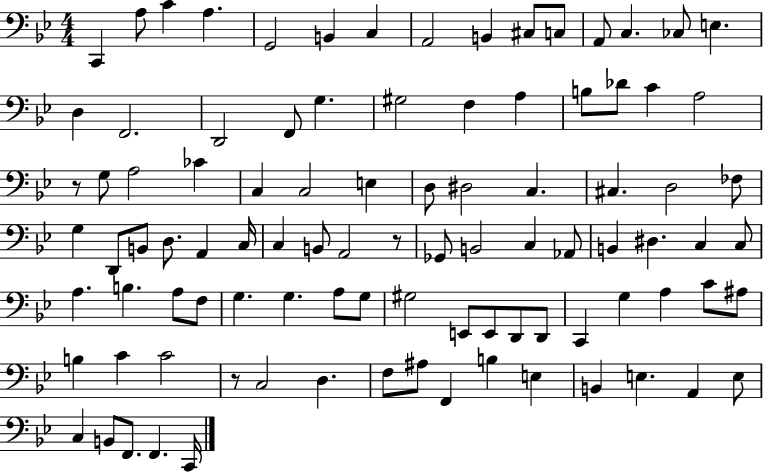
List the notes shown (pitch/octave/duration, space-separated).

C2/q A3/e C4/q A3/q. G2/h B2/q C3/q A2/h B2/q C#3/e C3/e A2/e C3/q. Cb3/e E3/q. D3/q F2/h. D2/h F2/e G3/q. G#3/h F3/q A3/q B3/e Db4/e C4/q A3/h R/e G3/e A3/h Cb4/q C3/q C3/h E3/q D3/e D#3/h C3/q. C#3/q. D3/h Fb3/e G3/q D2/e B2/e D3/e. A2/q C3/s C3/q B2/e A2/h R/e Gb2/e B2/h C3/q Ab2/e B2/q D#3/q. C3/q C3/e A3/q. B3/q. A3/e F3/e G3/q. G3/q. A3/e G3/e G#3/h E2/e E2/e D2/e D2/e C2/q G3/q A3/q C4/e A#3/e B3/q C4/q C4/h R/e C3/h D3/q. F3/e A#3/e F2/q B3/q E3/q B2/q E3/q. A2/q E3/e C3/q B2/e F2/e. F2/q. C2/s